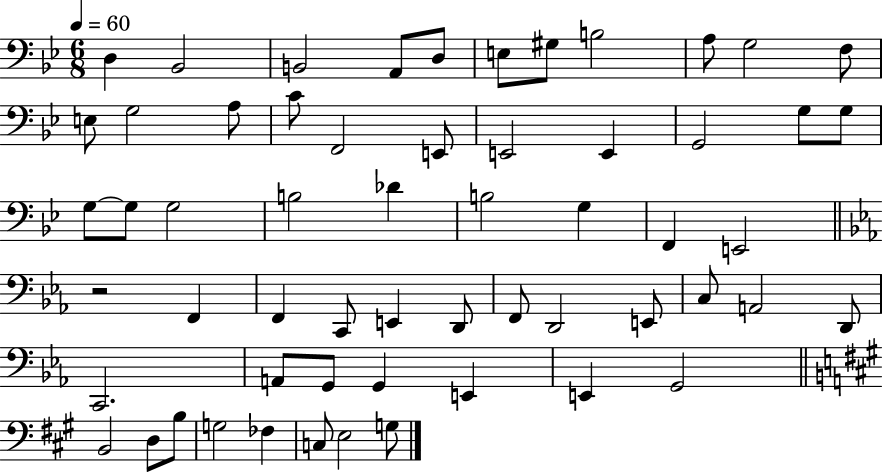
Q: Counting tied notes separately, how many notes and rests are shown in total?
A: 58